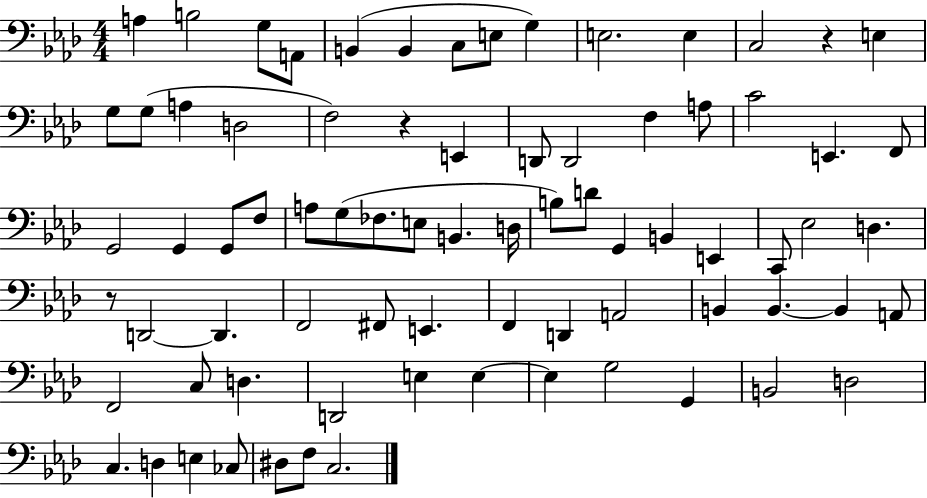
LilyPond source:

{
  \clef bass
  \numericTimeSignature
  \time 4/4
  \key aes \major
  a4 b2 g8 a,8 | b,4( b,4 c8 e8 g4) | e2. e4 | c2 r4 e4 | \break g8 g8( a4 d2 | f2) r4 e,4 | d,8 d,2 f4 a8 | c'2 e,4. f,8 | \break g,2 g,4 g,8 f8 | a8 g8( fes8. e8 b,4. d16 | b8) d'8 g,4 b,4 e,4 | c,8 ees2 d4. | \break r8 d,2~ d,4. | f,2 fis,8 e,4. | f,4 d,4 a,2 | b,4 b,4.~ b,4 a,8 | \break f,2 c8 d4. | d,2 e4 e4~ | e4 g2 g,4 | b,2 d2 | \break c4. d4 e4 ces8 | dis8 f8 c2. | \bar "|."
}